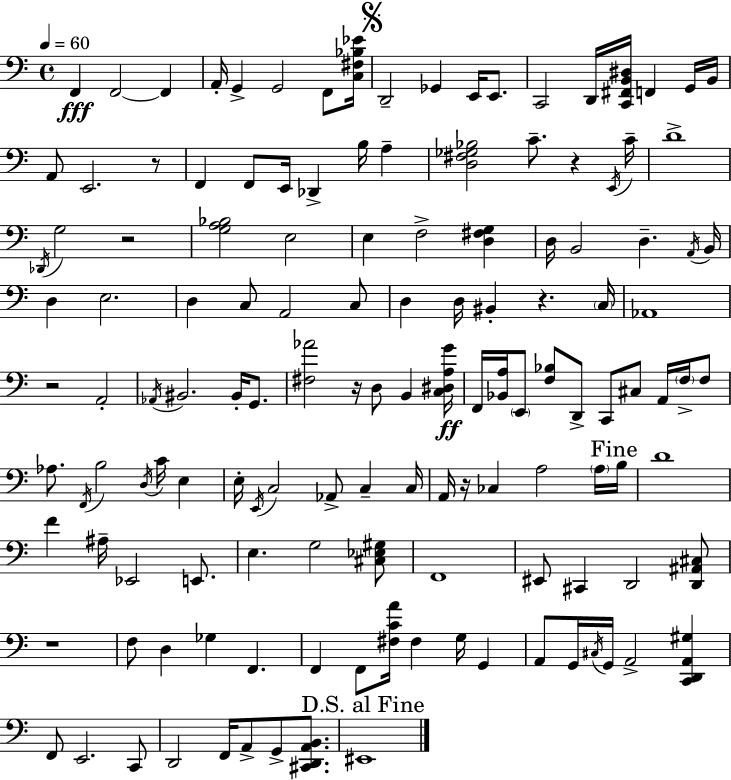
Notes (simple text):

F2/q F2/h F2/q A2/s G2/q G2/h F2/e [C3,F#3,Bb3,Eb4]/s D2/h Gb2/q E2/s E2/e. C2/h D2/s [C2,F#2,B2,D#3]/s F2/q G2/s B2/s A2/e E2/h. R/e F2/q F2/e E2/s Db2/q B3/s A3/q [D3,F#3,Gb3,Bb3]/h C4/e. R/q {E2/s} C4/s D4/w {Db2/s} G3/h R/h [G3,A3,Bb3]/h E3/h E3/q F3/h [D3,F#3,G3]/q D3/s B2/h D3/q. {A2/s} B2/s D3/q E3/h. D3/q C3/e A2/h C3/e D3/q D3/s B#2/q R/q. C3/s Ab2/w R/h A2/h {Ab2/s} B#2/h. B#2/s G2/e. [F#3,Ab4]/h R/s D3/e B2/q [C3,D#3,A3,G4]/s F2/s [Bb2,A3]/s E2/e [F3,Bb3]/e D2/e C2/e C#3/e A2/s F3/s F3/e Ab3/e. {F2/s} B3/h {D3/s} C4/s E3/q E3/s {E2/s} C3/h Ab2/e C3/q C3/s A2/s R/s Cb3/q A3/h A3/s B3/s D4/w F4/q A#3/s Eb2/h E2/e. E3/q. G3/h [C#3,Eb3,G#3]/e F2/w E#2/e C#2/q D2/h [D2,A#2,C#3]/e R/w F3/e D3/q Gb3/q F2/q. F2/q F2/e [F#3,C4,A4]/s F#3/q G3/s G2/q A2/e G2/s {C#3/s} G2/s A2/h [C2,D2,A2,G#3]/q F2/e E2/h. C2/e D2/h F2/s A2/e G2/e [C#2,D2,A2,B2]/e. E#2/w